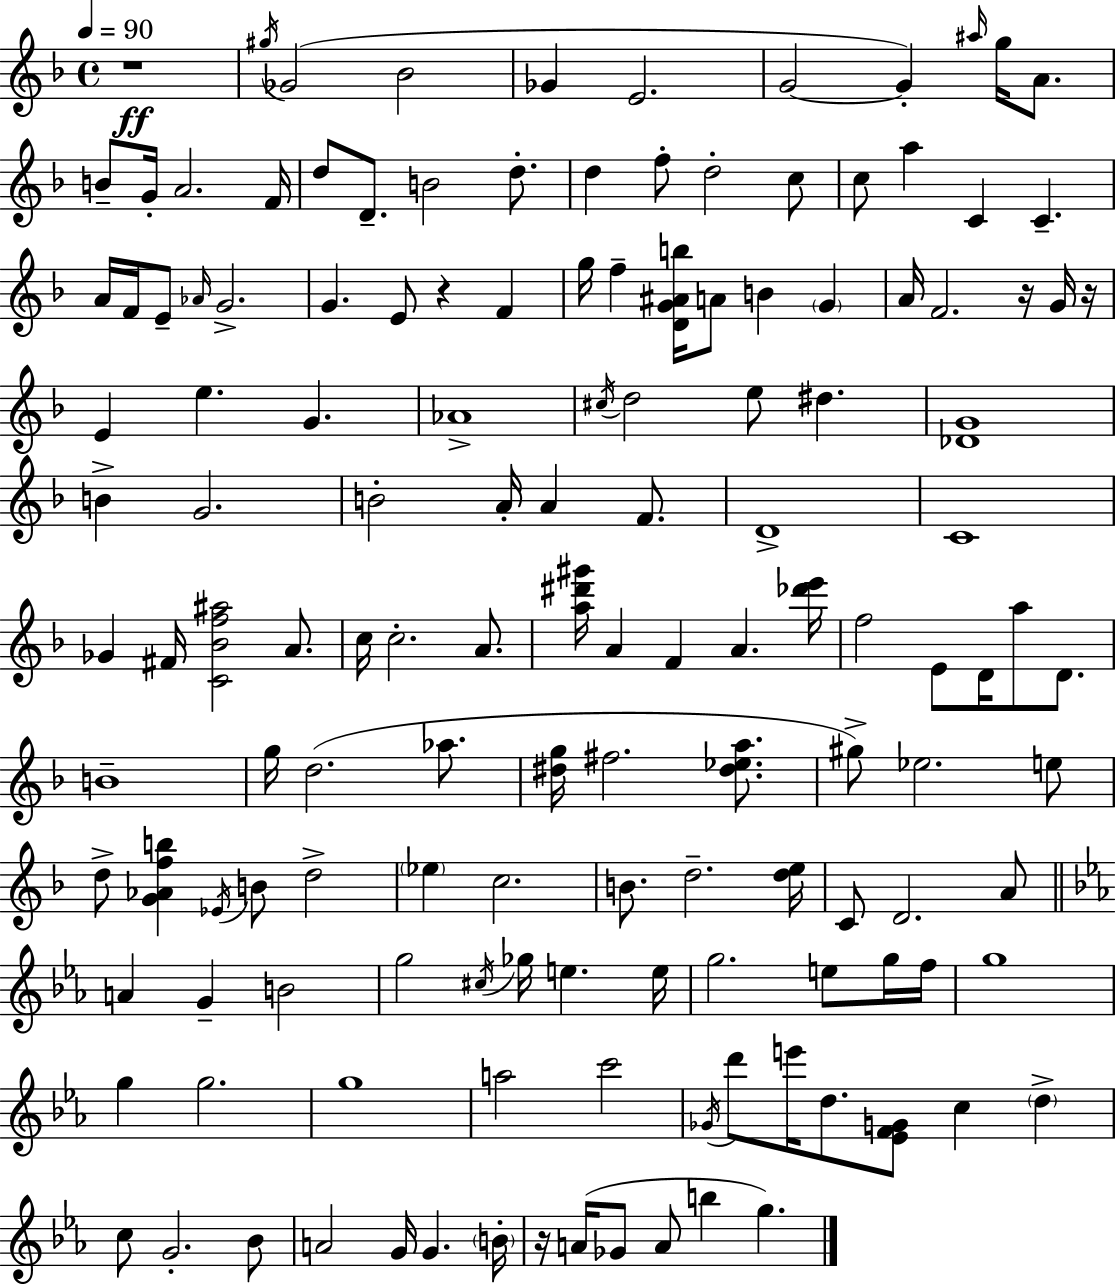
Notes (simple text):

R/w {G#5/s} Gb4/h Bb4/h Gb4/q E4/h. G4/h G4/q {A#5/s} G5/s A4/e. B4/e G4/s A4/h. F4/s D5/e D4/e. B4/h D5/e. D5/q F5/e D5/h C5/e C5/e A5/q C4/q C4/q. A4/s F4/s E4/e {Ab4/s} G4/h. G4/q. E4/e R/q F4/q G5/s F5/q [D4,G4,A#4,B5]/s A4/e B4/q G4/q A4/s F4/h. R/s G4/s R/s E4/q E5/q. G4/q. Ab4/w {C#5/s} D5/h E5/e D#5/q. [Db4,G4]/w B4/q G4/h. B4/h A4/s A4/q F4/e. D4/w C4/w Gb4/q F#4/s [C4,Bb4,F5,A#5]/h A4/e. C5/s C5/h. A4/e. [A5,D#6,G#6]/s A4/q F4/q A4/q. [Db6,E6]/s F5/h E4/e D4/s A5/e D4/e. B4/w G5/s D5/h. Ab5/e. [D#5,G5]/s F#5/h. [D#5,Eb5,A5]/e. G#5/e Eb5/h. E5/e D5/e [G4,Ab4,F5,B5]/q {Eb4/s} B4/e D5/h Eb5/q C5/h. B4/e. D5/h. [D5,E5]/s C4/e D4/h. A4/e A4/q G4/q B4/h G5/h {C#5/s} Gb5/s E5/q. E5/s G5/h. E5/e G5/s F5/s G5/w G5/q G5/h. G5/w A5/h C6/h {Gb4/s} D6/e E6/s D5/e. [Eb4,F4,G4]/e C5/q D5/q C5/e G4/h. Bb4/e A4/h G4/s G4/q. B4/s R/s A4/s Gb4/e A4/e B5/q G5/q.